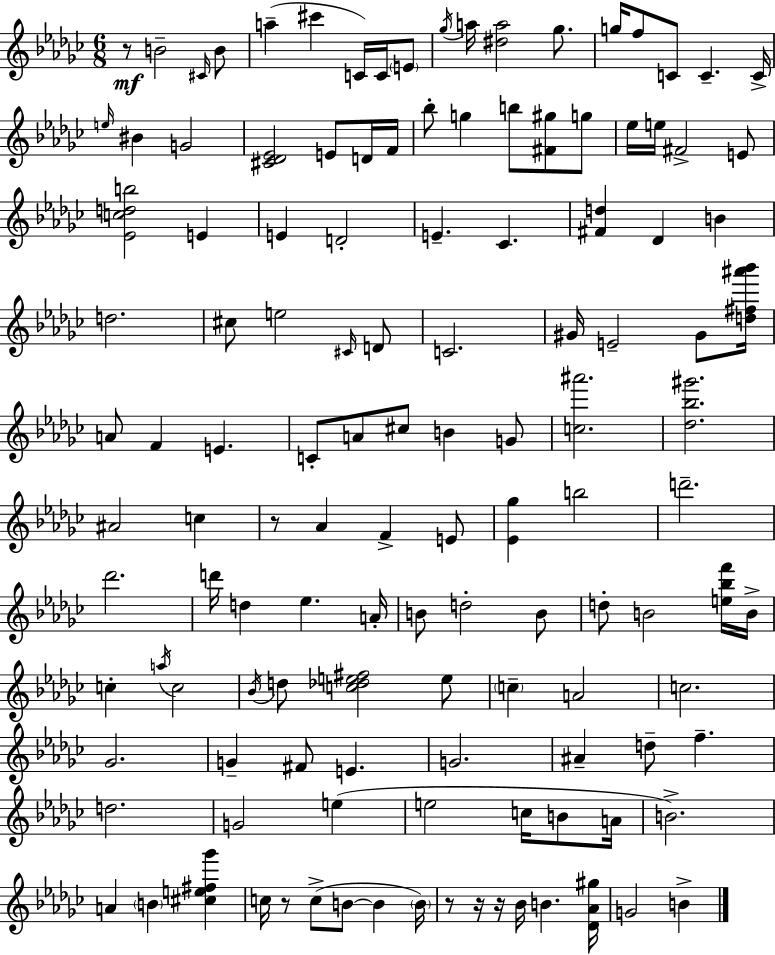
{
  \clef treble
  \numericTimeSignature
  \time 6/8
  \key ees \minor
  r8\mf b'2-- \grace { cis'16 } b'8 | a''4--( cis'''4 c'16) c'16 \parenthesize e'8 | \acciaccatura { ges''16 } a''16 <dis'' a''>2 ges''8. | g''16 f''8 c'8 c'4.-- c'16-> | \break \grace { e''16 } bis'4 g'2 | <cis' des' ees'>2 e'8 d'16 f'16 | bes''8-. g''4 b''8 <fis' gis''>8 g''8 | ees''16 e''16 fis'2-> e'8 | \break <ees' c'' d'' b''>2 e'4 | e'4 d'2-. | e'4.-- ces'4. | <fis' d''>4 des'4 b'4 | \break d''2. | cis''8 e''2 \grace { cis'16 } d'8 | c'2. | gis'16 e'2-- gis'8 <d'' fis'' ais''' bes'''>16 | \break a'8 f'4 e'4. | c'8-. a'8 cis''8 b'4 g'8 | <c'' ais'''>2. | <des'' bes'' gis'''>2. | \break ais'2 c''4 | r8 aes'4 f'4-> e'8 | <ees' ges''>4 b''2 | d'''2.-- | \break des'''2. | d'''16 d''4 ees''4. a'16-. | b'8 d''2-. b'8 | d''8-. b'2 <e'' bes'' f'''>16 b'16-> | \break c''4-. \acciaccatura { a''16 } c''2 | \acciaccatura { bes'16 } d''8 <c'' des'' e'' fis''>2 e''8 | \parenthesize c''4-- a'2 | c''2. | \break ges'2. | g'4-- fis'8 e'4. | g'2. | ais'4-- d''8-- f''4.-- | \break d''2. | g'2 e''4( | e''2 c''16 b'8 a'16 | b'2.->) | \break a'4 \parenthesize b'4 <cis'' e'' fis'' ges'''>4 | c''16 r8 c''8->( b'8~ b'4 \parenthesize b'16) | r8 r16 r16 bes'16 b'4. <des' aes' gis''>16 | g'2 b'4-> | \break \bar "|."
}